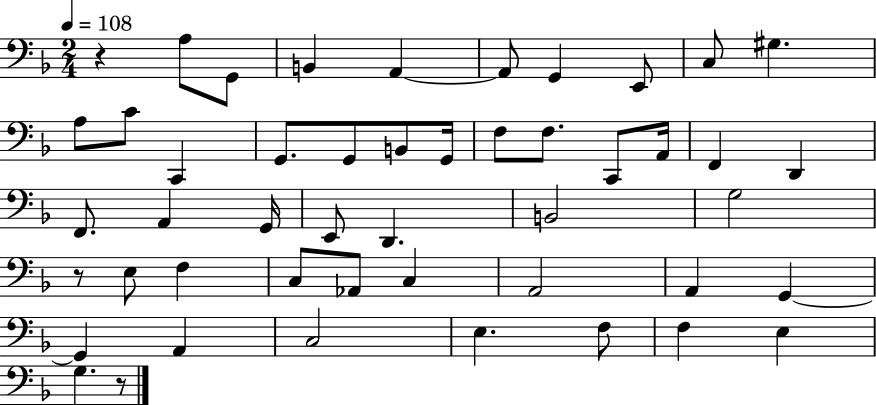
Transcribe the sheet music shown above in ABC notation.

X:1
T:
M:2/4
L:1/8
Q:1/4=108
K:F clef=bass
z2 A, G,, | =B,,2 A,,2- | A,, G,,2 E,, | C, ^G,3 |
A, C C,,2 | G,,3/2 G,, =B,, G,,/2 | F, F,3/2 C,, A,,/2 | F,,2 D,,2 |
F,,3/2 A,,2 G,,/2 | E,, D,,3 | =B,,4 | G,4 |
z E, F,2 | C, _A,, C,2 | A,,4 | A,,2 G,,2- |
G,,2 A,,2 | C,4 | E,3 F, | F,2 E,2 |
G,3 z |]